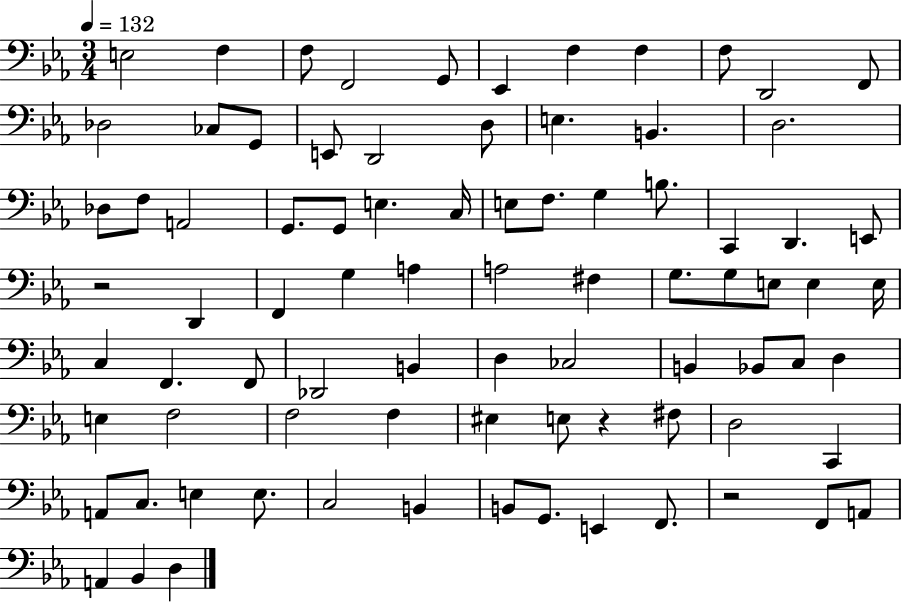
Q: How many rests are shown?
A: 3